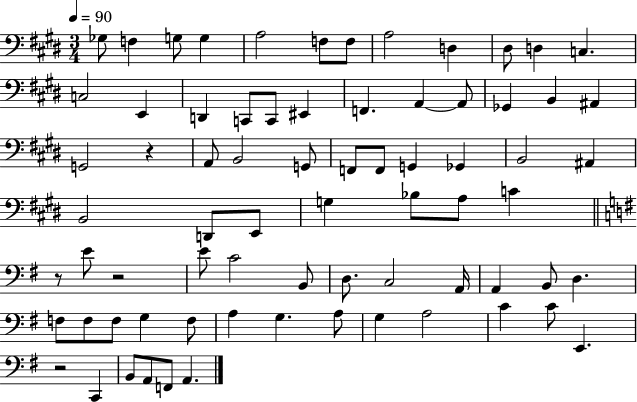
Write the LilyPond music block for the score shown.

{
  \clef bass
  \numericTimeSignature
  \time 3/4
  \key e \major
  \tempo 4 = 90
  ges8 f4 g8 g4 | a2 f8 f8 | a2 d4 | dis8 d4 c4. | \break c2 e,4 | d,4 c,8 c,8 eis,4 | f,4. a,4~ a,8 | ges,4 b,4 ais,4 | \break g,2 r4 | a,8 b,2 g,8 | f,8 f,8 g,4 ges,4 | b,2 ais,4 | \break b,2 d,8 e,8 | g4 bes8 a8 c'4 | \bar "||" \break \key g \major r8 e'8 r2 | e'8 c'2 b,8 | d8. c2 a,16 | a,4 b,8 d4. | \break f8 f8 f8 g4 f8 | a4 g4. a8 | g4 a2 | c'4 c'8 e,4. | \break r2 c,4 | b,8 a,8 f,8 a,4. | \bar "|."
}